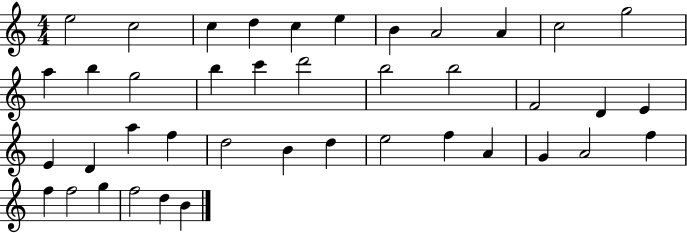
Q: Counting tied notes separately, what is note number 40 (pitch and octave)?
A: D5